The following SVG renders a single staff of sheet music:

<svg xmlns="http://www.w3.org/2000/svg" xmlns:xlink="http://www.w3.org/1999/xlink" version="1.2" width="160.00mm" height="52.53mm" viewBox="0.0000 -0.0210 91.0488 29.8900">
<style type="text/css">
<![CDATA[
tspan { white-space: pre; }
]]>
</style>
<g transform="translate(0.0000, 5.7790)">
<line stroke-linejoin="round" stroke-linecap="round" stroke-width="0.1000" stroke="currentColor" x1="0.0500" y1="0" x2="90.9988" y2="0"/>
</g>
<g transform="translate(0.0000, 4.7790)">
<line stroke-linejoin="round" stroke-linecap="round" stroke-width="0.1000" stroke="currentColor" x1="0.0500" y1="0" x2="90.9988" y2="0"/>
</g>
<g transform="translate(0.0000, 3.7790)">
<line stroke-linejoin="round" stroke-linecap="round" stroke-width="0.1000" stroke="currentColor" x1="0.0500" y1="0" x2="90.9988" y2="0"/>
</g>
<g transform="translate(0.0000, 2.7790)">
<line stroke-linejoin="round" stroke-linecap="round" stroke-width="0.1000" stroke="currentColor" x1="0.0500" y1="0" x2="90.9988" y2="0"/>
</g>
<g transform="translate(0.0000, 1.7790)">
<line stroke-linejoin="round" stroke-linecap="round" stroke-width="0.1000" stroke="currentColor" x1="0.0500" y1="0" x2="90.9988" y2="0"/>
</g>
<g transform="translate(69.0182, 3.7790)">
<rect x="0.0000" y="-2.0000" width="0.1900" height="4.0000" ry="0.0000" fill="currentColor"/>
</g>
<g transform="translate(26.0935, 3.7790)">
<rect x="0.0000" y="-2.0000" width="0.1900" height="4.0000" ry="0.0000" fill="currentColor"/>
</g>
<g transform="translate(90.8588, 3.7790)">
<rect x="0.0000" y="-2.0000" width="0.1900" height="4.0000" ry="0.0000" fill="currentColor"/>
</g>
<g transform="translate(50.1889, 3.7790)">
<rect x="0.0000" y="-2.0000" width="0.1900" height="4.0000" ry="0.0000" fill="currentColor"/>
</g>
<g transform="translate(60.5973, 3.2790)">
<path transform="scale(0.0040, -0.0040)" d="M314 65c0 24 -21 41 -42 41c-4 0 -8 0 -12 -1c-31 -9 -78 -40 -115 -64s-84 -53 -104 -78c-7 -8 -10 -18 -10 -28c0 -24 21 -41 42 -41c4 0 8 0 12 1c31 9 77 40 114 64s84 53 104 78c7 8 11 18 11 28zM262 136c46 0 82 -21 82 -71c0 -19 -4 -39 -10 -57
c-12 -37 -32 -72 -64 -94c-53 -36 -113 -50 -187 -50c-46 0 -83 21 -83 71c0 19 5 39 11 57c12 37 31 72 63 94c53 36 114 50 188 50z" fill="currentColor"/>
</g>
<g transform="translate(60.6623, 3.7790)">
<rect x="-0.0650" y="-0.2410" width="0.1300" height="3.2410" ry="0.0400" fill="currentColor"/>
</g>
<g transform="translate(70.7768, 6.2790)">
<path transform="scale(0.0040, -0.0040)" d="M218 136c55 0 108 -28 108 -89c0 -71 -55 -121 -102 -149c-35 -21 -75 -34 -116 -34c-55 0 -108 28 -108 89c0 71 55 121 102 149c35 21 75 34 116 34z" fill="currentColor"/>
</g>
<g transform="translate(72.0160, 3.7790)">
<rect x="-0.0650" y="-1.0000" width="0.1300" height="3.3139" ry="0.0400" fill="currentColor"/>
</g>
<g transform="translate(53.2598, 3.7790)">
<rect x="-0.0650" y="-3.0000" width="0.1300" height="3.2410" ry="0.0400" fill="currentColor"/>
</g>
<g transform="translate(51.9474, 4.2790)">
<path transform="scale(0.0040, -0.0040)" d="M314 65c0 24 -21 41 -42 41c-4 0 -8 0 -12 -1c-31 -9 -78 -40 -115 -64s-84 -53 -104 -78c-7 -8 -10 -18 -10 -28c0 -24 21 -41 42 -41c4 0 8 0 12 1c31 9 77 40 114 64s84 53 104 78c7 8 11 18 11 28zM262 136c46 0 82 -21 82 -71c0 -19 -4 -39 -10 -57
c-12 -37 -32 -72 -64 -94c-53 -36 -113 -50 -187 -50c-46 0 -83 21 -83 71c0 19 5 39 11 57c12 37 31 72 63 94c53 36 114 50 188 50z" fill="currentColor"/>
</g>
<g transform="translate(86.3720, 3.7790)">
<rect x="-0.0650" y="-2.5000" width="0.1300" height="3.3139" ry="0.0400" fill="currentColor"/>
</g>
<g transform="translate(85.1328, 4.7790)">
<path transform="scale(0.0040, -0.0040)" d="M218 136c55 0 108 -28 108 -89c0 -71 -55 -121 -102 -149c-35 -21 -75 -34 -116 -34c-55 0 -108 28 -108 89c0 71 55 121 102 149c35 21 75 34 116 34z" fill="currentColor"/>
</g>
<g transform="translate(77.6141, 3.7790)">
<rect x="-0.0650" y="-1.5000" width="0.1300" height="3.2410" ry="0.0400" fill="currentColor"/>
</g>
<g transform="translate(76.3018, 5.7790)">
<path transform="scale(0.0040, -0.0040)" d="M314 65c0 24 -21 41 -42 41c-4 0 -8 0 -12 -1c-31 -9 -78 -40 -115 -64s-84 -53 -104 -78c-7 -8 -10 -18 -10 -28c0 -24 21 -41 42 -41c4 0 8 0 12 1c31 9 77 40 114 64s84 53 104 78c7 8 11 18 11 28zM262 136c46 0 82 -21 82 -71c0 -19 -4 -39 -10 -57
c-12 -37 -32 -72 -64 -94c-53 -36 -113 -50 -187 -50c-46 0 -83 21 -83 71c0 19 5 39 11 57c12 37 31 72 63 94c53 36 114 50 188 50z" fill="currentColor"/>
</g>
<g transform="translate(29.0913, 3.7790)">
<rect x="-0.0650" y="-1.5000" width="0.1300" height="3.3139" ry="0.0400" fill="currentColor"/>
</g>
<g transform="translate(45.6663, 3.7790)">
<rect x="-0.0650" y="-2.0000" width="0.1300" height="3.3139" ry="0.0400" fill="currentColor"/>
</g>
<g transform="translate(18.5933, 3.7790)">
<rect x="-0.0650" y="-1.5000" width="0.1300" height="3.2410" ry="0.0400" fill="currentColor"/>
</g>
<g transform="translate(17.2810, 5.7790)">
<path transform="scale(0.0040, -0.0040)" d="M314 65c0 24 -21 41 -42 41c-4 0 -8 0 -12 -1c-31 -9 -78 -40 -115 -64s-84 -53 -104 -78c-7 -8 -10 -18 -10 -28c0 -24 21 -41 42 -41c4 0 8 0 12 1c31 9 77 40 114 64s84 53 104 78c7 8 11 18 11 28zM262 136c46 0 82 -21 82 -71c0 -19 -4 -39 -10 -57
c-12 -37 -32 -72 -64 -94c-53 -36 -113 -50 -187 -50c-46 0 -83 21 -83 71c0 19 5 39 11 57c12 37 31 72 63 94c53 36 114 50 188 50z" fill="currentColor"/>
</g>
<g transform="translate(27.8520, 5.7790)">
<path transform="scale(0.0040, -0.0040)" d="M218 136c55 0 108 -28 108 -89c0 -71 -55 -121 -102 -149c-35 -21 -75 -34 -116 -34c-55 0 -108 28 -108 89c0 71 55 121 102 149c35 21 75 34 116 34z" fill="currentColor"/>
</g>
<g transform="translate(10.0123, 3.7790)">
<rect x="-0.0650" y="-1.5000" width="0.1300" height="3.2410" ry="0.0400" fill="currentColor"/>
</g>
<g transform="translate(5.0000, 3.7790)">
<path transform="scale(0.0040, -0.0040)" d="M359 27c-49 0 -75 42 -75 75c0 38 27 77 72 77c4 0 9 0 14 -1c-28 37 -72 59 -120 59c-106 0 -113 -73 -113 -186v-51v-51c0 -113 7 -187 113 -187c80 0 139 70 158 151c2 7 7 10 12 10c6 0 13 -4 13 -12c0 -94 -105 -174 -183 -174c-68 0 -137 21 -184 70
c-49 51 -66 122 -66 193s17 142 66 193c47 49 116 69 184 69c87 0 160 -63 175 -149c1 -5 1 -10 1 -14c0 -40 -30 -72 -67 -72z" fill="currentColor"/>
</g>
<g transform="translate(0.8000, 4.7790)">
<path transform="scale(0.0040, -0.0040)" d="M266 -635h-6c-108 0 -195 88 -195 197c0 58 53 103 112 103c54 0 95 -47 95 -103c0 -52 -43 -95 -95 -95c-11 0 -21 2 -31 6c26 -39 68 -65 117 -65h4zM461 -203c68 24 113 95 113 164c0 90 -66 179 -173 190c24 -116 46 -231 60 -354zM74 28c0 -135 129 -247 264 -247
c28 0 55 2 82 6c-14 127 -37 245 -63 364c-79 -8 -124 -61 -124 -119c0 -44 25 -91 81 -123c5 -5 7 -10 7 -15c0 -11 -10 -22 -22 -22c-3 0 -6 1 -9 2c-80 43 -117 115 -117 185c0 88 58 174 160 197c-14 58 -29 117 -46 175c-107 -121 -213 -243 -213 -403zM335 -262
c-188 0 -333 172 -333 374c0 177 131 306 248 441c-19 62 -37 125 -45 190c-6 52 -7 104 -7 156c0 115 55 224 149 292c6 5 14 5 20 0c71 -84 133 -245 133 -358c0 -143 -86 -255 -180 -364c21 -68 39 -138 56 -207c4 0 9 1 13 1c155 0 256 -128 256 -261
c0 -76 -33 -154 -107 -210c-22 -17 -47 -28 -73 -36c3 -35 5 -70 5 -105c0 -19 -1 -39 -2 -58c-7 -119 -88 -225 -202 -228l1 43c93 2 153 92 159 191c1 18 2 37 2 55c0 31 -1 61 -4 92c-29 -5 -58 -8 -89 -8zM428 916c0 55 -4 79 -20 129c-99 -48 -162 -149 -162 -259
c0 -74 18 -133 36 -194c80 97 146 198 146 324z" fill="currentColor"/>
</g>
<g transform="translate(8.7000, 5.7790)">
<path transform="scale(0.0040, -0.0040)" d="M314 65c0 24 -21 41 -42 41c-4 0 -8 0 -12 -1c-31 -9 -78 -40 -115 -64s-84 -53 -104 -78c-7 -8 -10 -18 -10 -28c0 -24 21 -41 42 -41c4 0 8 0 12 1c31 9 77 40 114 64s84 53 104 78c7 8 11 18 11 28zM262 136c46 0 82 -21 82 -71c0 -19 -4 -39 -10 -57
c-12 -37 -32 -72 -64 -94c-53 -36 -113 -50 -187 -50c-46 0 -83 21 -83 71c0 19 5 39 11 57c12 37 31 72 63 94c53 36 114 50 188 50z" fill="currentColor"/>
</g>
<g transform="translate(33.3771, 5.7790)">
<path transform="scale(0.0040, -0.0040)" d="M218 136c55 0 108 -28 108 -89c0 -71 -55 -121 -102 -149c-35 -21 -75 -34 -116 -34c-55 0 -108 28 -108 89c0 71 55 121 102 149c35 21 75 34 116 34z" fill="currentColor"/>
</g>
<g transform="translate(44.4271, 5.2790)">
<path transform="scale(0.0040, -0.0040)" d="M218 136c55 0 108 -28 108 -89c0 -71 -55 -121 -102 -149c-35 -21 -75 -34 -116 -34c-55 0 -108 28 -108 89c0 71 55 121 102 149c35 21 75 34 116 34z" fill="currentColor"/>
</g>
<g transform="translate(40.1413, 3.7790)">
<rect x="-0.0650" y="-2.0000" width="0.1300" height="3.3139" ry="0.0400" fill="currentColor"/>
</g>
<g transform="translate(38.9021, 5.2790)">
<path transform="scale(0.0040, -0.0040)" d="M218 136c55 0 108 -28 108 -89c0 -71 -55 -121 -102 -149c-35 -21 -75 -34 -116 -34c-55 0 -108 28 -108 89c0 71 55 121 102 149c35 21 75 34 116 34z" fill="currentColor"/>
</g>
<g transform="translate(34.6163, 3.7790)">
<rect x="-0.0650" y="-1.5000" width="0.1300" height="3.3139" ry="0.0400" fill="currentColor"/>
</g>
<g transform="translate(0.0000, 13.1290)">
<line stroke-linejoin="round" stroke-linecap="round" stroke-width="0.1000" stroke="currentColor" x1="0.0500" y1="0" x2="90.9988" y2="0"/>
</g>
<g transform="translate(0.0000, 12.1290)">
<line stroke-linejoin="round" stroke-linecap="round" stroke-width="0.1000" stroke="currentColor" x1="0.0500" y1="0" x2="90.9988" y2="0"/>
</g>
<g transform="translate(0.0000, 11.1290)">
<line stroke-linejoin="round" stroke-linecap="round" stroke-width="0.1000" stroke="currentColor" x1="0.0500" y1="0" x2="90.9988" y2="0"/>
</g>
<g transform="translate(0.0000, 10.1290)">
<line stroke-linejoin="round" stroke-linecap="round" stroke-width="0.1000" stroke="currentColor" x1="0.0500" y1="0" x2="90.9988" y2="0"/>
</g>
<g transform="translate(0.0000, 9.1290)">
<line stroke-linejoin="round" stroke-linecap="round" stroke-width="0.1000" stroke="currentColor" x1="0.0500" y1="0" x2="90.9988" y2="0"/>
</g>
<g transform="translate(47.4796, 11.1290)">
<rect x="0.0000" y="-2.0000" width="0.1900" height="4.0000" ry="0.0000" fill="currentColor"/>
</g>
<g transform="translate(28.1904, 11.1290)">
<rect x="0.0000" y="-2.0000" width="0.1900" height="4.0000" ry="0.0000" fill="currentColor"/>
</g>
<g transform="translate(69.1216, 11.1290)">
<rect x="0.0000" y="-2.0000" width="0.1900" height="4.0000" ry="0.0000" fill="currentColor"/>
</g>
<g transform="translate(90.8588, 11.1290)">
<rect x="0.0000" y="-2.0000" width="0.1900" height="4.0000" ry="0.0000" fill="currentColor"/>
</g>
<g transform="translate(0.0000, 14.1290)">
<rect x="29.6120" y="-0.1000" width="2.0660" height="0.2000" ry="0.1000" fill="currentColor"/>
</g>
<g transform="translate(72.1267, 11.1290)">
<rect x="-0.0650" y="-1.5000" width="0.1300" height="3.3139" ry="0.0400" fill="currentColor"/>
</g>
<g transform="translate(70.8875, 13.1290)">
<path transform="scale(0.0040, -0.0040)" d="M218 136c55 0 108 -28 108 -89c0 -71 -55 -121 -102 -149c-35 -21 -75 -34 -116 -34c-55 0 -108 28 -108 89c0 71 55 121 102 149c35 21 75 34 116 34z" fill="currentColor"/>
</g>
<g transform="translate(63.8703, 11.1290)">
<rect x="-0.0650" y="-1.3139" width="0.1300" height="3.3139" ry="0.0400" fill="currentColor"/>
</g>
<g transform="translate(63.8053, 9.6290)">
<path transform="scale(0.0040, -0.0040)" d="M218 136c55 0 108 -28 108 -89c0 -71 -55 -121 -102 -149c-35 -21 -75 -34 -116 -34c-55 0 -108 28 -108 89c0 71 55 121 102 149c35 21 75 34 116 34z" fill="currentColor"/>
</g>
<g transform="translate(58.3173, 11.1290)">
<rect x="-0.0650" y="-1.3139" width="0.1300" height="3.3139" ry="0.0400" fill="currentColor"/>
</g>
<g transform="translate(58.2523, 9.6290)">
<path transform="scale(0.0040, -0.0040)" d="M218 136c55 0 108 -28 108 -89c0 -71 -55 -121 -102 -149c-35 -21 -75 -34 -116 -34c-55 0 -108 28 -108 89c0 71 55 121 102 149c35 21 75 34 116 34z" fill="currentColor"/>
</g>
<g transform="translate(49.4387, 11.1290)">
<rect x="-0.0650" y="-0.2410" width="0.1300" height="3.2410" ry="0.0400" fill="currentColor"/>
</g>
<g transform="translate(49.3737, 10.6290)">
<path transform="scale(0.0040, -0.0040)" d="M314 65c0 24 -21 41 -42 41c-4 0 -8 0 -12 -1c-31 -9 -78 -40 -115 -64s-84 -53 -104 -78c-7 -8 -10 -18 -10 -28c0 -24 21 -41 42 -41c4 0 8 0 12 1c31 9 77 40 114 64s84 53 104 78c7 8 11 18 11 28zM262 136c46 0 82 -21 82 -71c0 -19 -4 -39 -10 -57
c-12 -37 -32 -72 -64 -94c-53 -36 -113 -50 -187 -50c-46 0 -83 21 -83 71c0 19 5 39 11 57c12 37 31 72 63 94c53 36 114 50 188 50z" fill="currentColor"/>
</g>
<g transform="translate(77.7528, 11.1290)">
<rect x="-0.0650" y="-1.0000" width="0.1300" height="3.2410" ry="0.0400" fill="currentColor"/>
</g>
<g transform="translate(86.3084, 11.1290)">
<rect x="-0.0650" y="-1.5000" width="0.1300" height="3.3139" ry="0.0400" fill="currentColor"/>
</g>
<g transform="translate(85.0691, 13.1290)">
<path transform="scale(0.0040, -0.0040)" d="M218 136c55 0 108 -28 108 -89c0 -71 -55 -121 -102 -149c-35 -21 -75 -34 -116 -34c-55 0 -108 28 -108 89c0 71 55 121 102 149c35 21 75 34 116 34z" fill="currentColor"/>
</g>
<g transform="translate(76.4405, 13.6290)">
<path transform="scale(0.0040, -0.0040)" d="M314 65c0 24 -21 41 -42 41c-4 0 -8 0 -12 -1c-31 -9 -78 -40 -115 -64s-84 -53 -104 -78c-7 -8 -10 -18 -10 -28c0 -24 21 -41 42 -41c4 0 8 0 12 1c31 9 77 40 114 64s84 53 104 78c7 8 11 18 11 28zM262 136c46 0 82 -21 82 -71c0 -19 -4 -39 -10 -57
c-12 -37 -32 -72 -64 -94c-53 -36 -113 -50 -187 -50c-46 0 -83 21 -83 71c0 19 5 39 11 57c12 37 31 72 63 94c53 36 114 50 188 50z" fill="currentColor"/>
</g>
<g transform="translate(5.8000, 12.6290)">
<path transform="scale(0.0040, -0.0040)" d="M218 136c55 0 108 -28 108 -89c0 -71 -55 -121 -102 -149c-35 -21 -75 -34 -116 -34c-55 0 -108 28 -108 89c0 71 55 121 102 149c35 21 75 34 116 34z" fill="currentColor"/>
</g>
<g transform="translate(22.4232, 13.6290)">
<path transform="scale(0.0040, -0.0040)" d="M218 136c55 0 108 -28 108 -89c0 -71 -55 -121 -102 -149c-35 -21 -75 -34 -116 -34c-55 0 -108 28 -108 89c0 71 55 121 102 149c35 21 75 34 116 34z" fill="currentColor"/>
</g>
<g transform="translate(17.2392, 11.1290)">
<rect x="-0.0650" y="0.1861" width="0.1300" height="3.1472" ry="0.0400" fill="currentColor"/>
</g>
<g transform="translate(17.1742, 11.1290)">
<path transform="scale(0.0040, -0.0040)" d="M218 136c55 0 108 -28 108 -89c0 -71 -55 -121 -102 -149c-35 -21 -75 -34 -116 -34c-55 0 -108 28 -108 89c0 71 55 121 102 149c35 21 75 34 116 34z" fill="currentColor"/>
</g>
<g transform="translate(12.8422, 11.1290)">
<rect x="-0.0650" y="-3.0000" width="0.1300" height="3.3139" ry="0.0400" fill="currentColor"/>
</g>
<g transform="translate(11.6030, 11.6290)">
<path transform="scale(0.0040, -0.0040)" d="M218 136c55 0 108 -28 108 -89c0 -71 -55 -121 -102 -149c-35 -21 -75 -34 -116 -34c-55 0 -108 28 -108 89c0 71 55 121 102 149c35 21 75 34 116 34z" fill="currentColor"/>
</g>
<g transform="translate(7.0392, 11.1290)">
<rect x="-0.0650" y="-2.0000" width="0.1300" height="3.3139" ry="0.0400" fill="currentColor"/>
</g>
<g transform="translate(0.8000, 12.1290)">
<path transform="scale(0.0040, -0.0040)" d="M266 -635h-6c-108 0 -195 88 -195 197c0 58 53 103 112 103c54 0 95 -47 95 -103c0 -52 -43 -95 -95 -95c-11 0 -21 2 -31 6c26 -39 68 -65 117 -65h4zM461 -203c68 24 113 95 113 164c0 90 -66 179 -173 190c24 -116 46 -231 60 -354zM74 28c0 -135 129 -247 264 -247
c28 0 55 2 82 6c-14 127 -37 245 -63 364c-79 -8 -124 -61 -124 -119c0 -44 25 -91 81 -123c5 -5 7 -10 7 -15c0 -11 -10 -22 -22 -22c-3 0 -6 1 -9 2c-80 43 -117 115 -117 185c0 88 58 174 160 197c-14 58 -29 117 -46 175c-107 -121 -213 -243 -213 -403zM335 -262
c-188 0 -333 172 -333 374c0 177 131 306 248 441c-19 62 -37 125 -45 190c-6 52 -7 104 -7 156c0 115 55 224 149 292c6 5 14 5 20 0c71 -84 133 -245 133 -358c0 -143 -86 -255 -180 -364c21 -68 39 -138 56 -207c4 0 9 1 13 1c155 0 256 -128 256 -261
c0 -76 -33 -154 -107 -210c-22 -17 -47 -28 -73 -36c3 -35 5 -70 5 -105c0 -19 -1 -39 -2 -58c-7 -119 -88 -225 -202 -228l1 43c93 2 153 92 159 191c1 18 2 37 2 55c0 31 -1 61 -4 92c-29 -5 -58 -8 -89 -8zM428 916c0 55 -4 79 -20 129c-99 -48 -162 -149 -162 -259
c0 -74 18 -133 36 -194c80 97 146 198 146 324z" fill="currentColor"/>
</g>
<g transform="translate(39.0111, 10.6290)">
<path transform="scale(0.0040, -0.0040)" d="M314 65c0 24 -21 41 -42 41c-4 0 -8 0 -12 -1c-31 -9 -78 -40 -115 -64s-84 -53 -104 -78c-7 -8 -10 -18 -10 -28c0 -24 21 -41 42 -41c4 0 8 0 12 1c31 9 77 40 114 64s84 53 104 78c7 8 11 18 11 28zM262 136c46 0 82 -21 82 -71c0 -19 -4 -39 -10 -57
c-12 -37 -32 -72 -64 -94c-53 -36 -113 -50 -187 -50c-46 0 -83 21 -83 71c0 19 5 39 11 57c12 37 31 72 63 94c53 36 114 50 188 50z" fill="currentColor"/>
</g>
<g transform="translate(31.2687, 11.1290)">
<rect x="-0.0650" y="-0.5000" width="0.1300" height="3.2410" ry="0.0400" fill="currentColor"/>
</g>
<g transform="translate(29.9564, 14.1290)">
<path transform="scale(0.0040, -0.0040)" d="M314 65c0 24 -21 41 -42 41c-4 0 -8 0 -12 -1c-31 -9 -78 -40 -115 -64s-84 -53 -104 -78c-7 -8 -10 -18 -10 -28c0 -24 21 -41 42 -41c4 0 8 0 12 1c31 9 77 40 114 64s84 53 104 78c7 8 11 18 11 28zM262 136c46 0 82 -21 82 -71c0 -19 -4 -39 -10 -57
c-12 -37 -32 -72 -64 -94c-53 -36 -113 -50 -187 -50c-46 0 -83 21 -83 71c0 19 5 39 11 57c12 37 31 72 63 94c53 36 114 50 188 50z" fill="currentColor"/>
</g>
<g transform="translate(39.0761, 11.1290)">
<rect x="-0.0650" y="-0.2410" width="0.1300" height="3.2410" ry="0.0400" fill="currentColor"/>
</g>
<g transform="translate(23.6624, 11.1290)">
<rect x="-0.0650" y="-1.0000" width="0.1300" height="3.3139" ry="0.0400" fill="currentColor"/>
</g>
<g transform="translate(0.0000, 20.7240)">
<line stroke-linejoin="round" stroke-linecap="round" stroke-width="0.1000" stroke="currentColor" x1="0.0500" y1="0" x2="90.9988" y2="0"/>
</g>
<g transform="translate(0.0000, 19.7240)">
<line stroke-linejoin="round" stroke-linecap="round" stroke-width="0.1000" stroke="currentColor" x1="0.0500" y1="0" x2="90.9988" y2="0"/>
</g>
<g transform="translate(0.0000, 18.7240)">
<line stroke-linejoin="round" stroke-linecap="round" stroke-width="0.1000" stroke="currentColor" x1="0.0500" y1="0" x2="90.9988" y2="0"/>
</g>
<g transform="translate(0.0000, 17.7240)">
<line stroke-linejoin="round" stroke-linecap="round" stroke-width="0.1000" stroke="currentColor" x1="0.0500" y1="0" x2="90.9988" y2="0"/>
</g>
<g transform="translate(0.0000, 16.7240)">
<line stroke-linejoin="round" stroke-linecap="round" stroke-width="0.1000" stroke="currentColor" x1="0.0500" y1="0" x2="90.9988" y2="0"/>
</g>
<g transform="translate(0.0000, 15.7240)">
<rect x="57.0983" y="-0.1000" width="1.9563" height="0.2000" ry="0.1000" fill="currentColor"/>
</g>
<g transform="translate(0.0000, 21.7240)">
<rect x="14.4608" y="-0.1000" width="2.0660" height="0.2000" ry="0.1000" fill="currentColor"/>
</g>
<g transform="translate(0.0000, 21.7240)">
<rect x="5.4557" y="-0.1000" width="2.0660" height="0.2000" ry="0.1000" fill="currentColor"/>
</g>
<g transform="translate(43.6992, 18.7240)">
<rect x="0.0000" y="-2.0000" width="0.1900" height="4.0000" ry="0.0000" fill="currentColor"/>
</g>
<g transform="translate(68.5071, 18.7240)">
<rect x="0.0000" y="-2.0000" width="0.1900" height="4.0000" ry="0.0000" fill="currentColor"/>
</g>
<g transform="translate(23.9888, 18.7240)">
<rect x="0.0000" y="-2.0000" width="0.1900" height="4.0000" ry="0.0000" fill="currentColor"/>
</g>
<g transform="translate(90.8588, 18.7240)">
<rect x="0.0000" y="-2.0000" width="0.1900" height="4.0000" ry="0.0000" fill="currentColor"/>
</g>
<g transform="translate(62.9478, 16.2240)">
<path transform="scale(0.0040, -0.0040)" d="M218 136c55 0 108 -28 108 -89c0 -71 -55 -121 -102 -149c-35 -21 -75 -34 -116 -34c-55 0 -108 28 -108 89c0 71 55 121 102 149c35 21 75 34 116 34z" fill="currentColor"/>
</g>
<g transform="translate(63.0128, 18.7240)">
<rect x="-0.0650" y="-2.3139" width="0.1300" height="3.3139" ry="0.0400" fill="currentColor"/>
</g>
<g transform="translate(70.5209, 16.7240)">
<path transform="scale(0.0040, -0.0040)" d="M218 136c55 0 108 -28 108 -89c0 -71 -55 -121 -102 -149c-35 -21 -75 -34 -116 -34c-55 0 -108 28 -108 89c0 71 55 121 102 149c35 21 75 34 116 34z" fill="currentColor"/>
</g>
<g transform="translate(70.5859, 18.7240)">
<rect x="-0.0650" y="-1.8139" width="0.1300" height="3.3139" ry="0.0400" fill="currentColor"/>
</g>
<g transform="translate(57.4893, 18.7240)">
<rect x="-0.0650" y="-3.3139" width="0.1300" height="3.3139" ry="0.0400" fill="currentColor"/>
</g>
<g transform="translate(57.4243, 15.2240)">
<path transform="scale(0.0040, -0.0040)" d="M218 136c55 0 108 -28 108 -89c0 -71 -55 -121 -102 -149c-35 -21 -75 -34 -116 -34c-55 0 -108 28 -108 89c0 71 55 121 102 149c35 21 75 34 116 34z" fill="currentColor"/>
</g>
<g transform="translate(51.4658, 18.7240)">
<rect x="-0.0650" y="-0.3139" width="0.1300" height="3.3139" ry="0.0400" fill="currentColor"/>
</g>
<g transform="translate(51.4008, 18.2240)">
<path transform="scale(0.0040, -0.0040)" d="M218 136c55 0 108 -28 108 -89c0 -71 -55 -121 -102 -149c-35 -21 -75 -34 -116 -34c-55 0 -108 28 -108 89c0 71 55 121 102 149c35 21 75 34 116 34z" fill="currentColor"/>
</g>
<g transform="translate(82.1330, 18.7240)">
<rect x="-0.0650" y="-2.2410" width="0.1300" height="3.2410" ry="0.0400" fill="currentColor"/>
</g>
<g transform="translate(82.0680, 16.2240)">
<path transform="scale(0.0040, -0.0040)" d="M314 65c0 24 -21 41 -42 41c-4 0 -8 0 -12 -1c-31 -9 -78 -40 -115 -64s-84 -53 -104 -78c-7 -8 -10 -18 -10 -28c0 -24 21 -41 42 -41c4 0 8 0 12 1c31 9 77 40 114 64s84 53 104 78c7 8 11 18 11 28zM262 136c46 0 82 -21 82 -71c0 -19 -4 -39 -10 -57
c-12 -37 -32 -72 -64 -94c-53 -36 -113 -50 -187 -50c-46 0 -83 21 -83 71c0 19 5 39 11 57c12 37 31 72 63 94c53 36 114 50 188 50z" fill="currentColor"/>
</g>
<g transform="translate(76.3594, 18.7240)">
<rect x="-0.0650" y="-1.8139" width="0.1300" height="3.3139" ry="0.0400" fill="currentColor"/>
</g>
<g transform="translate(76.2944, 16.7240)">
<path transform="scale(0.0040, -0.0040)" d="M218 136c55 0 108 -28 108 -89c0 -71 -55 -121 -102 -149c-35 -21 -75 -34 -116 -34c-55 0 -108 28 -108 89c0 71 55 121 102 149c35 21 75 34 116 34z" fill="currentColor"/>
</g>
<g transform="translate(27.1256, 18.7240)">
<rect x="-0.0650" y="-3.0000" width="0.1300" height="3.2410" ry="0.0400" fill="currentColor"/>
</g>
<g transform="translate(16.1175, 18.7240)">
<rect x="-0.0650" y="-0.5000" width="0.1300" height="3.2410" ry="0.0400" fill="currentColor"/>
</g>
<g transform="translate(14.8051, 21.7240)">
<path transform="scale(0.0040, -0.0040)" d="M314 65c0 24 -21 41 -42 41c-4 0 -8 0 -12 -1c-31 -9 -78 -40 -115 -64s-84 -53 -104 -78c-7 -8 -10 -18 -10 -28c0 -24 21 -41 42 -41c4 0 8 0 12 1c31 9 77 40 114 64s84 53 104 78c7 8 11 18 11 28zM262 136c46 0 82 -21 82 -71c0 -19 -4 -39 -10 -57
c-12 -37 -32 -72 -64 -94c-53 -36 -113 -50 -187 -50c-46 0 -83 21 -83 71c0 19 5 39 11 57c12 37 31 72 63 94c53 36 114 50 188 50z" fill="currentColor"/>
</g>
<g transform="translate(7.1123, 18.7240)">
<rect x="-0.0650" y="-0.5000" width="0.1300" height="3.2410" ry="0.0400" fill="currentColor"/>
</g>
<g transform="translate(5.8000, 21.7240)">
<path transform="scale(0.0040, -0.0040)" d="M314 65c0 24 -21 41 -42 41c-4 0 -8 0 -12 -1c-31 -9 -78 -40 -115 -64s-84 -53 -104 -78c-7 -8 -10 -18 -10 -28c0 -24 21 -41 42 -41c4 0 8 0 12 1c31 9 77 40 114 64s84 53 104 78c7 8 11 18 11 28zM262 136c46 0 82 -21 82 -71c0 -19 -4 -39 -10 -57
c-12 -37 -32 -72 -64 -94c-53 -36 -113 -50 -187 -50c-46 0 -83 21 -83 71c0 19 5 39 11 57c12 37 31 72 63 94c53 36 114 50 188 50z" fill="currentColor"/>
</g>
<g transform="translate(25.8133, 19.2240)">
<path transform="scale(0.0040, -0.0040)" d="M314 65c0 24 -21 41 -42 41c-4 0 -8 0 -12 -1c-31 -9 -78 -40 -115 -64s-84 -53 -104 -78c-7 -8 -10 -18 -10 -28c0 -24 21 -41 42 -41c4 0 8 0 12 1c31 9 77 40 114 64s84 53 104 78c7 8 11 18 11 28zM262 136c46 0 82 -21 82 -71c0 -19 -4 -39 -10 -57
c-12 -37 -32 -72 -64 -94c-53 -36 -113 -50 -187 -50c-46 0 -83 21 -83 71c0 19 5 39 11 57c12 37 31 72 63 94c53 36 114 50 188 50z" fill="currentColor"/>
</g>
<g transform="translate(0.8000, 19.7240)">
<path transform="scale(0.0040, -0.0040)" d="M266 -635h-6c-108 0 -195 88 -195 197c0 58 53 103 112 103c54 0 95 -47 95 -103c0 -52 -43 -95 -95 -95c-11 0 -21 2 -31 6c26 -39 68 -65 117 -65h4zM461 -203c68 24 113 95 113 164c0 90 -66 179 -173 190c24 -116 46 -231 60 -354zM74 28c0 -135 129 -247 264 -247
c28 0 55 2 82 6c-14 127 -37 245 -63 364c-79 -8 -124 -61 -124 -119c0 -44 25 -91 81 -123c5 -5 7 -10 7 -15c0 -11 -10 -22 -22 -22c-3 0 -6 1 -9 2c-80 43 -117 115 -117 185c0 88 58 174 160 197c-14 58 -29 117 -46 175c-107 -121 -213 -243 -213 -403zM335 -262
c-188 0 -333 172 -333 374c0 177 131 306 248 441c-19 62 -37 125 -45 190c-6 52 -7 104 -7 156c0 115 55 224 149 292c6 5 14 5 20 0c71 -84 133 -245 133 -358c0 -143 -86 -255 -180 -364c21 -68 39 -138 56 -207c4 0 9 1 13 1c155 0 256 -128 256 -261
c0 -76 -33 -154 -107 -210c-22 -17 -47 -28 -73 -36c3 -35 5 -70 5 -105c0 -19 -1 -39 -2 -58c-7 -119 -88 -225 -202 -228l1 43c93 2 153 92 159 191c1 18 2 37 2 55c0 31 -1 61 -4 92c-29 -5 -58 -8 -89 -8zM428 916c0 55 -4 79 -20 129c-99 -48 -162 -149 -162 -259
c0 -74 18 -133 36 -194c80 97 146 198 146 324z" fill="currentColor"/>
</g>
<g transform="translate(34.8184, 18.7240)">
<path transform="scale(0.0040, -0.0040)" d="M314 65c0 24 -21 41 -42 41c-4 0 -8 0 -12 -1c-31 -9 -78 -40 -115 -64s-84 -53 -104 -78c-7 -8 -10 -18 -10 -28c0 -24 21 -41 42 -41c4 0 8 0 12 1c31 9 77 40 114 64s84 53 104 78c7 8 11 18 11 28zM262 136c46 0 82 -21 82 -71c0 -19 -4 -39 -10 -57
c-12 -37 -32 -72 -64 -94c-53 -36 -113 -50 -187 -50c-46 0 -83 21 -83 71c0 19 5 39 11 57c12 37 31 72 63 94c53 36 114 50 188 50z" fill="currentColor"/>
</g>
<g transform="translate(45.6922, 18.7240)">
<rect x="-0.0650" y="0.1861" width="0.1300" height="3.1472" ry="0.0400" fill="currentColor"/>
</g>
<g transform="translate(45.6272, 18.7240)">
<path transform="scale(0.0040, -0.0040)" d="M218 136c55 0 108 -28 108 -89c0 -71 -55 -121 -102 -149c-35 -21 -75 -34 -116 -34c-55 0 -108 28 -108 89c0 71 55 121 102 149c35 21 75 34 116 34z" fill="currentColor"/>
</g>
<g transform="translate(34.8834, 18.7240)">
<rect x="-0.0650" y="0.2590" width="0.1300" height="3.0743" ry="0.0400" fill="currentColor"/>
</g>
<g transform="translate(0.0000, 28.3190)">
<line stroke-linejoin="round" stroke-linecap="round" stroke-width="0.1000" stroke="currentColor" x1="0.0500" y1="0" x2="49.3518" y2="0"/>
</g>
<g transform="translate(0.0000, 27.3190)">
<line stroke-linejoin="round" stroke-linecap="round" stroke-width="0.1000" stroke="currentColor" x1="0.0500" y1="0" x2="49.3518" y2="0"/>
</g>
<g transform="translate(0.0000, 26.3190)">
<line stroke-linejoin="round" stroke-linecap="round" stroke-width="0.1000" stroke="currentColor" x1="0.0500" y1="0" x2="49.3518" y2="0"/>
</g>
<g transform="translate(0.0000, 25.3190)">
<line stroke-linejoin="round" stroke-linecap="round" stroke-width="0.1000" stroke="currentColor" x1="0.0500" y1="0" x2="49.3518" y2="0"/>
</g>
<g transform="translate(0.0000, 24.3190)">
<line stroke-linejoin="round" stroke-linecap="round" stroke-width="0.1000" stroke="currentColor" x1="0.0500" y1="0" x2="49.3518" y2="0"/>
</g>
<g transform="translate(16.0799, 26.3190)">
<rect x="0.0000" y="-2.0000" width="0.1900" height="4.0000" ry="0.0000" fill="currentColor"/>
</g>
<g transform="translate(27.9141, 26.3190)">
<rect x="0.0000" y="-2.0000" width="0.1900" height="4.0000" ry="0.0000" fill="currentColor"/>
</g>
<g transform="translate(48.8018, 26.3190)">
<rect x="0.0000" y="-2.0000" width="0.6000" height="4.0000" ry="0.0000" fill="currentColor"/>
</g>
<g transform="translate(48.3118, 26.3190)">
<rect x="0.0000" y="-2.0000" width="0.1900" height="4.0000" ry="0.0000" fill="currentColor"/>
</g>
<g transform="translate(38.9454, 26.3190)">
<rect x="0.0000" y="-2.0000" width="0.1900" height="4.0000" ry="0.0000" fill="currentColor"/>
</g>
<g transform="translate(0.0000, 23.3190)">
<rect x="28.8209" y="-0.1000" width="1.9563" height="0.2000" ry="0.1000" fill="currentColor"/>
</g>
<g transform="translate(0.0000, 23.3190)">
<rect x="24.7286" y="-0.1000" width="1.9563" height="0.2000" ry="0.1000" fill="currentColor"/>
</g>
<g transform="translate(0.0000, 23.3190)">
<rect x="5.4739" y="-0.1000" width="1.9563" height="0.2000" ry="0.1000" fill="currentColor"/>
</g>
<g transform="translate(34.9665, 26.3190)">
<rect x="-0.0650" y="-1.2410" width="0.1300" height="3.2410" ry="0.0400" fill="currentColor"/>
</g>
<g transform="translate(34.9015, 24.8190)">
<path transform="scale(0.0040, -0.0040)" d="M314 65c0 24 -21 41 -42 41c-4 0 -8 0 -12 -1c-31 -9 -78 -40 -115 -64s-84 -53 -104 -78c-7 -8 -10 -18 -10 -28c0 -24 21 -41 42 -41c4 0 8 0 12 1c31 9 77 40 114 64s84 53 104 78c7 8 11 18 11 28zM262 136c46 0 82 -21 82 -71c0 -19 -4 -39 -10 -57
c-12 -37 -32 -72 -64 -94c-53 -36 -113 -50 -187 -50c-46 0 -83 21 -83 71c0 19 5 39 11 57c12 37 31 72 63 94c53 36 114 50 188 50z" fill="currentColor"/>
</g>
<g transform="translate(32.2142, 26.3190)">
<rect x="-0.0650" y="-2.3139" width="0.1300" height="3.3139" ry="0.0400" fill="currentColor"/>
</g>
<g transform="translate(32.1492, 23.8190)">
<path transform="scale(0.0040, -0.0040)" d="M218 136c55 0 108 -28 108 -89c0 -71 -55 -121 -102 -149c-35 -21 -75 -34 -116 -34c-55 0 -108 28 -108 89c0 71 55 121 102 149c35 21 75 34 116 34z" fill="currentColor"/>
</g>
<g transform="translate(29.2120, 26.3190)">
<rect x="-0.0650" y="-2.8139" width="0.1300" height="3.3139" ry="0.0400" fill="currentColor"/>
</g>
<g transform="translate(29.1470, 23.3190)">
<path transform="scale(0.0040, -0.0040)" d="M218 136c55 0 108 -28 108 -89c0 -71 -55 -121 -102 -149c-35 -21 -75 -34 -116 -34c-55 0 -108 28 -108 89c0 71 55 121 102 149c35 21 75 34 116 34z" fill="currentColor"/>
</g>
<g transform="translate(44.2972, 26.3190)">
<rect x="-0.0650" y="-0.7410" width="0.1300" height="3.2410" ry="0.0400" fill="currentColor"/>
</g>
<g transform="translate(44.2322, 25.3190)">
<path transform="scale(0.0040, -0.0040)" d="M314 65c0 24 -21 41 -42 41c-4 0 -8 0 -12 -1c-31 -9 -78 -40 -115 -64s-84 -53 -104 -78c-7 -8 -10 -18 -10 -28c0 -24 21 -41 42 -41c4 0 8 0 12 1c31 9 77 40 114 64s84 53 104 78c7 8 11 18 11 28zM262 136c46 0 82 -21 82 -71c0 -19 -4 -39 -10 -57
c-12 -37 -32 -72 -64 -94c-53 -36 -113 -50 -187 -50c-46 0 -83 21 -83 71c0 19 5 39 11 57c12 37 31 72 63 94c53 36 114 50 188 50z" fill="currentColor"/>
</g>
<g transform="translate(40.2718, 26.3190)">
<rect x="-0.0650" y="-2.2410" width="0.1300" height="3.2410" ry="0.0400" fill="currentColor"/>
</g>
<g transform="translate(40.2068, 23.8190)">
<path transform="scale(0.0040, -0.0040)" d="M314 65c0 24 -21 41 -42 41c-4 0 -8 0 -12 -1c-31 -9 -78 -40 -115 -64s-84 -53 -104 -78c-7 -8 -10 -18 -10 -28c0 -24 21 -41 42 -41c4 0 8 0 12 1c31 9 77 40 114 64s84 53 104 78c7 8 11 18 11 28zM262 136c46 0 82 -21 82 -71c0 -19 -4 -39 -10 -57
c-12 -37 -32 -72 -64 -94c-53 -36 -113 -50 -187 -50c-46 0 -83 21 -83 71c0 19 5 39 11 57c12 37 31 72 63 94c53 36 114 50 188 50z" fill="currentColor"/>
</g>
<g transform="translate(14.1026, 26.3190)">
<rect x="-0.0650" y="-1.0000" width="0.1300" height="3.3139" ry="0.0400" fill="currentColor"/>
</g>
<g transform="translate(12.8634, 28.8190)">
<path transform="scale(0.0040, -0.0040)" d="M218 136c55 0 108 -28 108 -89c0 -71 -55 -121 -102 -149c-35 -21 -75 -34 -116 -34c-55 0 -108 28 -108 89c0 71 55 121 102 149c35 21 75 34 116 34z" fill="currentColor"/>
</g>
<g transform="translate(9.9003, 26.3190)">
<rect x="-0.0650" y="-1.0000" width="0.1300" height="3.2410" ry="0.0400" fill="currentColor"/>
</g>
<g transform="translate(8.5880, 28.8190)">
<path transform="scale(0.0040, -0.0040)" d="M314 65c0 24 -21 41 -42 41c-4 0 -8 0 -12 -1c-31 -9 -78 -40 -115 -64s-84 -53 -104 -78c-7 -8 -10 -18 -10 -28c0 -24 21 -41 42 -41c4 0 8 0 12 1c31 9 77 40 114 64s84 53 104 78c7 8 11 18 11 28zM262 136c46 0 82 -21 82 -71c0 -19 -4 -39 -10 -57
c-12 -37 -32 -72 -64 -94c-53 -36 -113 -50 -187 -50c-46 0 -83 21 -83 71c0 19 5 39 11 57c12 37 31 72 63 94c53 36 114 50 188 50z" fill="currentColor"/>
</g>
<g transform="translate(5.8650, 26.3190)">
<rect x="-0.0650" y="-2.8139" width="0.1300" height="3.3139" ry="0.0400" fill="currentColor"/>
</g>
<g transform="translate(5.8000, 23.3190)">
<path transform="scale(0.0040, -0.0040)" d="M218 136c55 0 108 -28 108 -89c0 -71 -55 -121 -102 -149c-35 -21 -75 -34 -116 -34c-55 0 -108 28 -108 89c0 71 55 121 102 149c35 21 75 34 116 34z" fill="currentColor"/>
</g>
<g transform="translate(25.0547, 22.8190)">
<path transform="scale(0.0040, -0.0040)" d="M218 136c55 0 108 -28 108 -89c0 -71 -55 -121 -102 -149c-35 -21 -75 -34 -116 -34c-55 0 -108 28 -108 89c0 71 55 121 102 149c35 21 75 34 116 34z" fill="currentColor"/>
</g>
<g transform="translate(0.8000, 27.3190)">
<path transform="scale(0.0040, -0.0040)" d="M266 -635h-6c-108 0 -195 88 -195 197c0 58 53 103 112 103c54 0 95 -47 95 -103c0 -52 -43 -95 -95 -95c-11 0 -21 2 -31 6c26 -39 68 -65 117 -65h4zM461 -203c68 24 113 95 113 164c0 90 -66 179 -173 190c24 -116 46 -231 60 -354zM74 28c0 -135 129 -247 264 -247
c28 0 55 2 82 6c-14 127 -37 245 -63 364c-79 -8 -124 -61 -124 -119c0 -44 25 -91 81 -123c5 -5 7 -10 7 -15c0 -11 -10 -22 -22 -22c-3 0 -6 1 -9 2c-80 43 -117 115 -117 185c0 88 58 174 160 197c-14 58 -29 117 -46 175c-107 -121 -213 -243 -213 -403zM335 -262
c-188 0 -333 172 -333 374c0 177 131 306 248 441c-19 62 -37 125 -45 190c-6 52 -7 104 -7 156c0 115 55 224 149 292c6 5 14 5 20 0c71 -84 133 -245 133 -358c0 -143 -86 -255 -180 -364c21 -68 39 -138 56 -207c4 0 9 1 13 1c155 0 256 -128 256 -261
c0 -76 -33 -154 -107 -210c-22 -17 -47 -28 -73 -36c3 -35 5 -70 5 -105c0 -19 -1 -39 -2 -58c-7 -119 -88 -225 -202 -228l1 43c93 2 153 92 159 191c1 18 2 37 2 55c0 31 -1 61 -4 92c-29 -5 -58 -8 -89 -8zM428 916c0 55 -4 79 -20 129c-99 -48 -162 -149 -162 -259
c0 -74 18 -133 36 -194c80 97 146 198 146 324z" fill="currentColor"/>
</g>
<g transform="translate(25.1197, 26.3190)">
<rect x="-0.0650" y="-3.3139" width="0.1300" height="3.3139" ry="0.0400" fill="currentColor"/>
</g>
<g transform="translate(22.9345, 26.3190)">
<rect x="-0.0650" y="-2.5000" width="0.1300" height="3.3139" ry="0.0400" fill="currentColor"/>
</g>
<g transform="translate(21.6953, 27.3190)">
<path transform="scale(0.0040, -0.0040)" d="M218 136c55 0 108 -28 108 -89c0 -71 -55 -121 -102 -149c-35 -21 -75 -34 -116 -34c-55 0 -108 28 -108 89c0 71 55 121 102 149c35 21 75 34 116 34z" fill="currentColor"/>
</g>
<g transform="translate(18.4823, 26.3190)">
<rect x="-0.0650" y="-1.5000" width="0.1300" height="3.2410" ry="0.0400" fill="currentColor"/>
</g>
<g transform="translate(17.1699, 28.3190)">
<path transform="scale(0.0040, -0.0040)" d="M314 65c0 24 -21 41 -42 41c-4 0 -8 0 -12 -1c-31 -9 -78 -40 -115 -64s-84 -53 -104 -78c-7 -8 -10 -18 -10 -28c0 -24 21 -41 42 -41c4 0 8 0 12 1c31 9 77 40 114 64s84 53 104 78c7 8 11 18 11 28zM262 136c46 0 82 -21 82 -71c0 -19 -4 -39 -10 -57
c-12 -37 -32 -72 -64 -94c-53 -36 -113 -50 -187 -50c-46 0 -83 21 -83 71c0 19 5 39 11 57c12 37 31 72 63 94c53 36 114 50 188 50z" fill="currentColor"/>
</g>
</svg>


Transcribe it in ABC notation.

X:1
T:
M:C
L:1/8
K:C
E4 E4 | E2 E2 F2 F2 | A4 c4 | D2 E4 G2 |
F2 A2 B2 D2 | C4 c4 | c4 e2 e2 | E2 D4 E2 |
C4 C4 | A4 B4 | B2 c2 b2 g2 | f2 f2 g4 |
a2 D4 D2 | E4 G2 b2 | a2 g2 e4 | g4 d4 |]